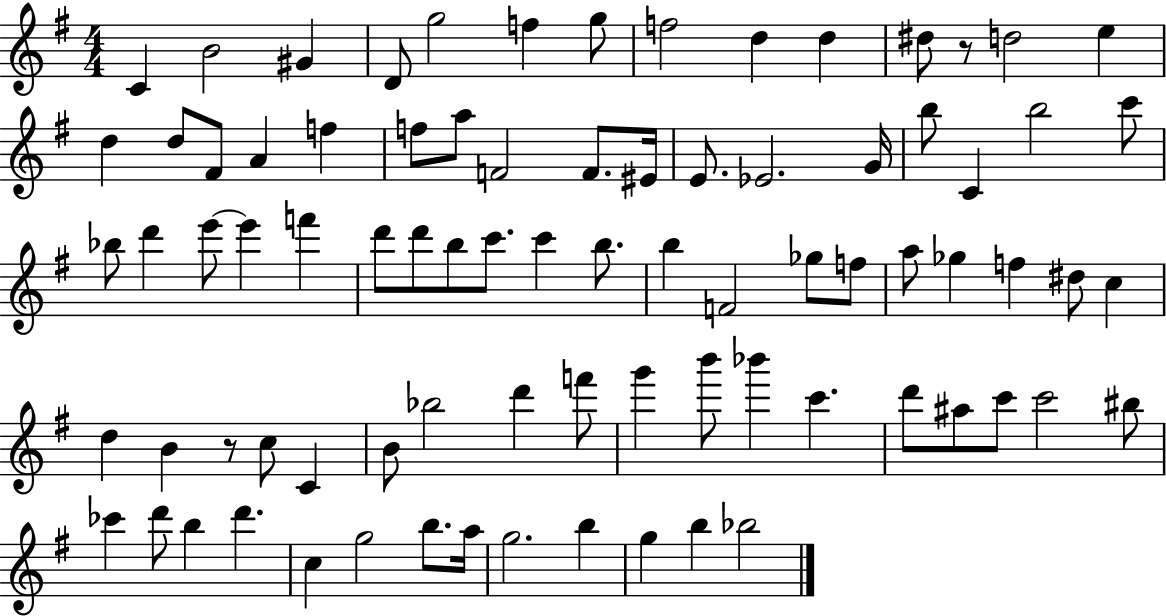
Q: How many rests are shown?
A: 2